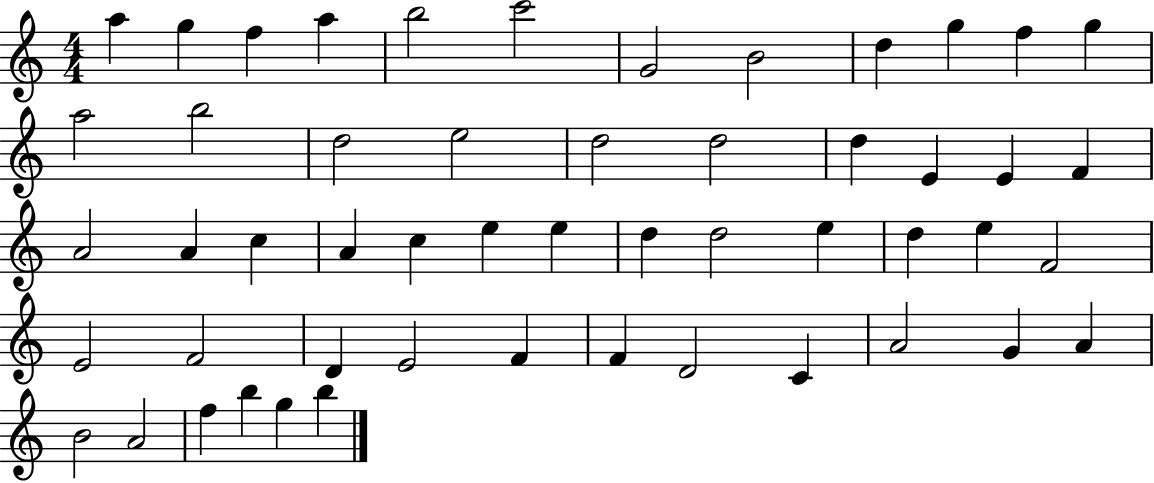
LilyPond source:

{
  \clef treble
  \numericTimeSignature
  \time 4/4
  \key c \major
  a''4 g''4 f''4 a''4 | b''2 c'''2 | g'2 b'2 | d''4 g''4 f''4 g''4 | \break a''2 b''2 | d''2 e''2 | d''2 d''2 | d''4 e'4 e'4 f'4 | \break a'2 a'4 c''4 | a'4 c''4 e''4 e''4 | d''4 d''2 e''4 | d''4 e''4 f'2 | \break e'2 f'2 | d'4 e'2 f'4 | f'4 d'2 c'4 | a'2 g'4 a'4 | \break b'2 a'2 | f''4 b''4 g''4 b''4 | \bar "|."
}